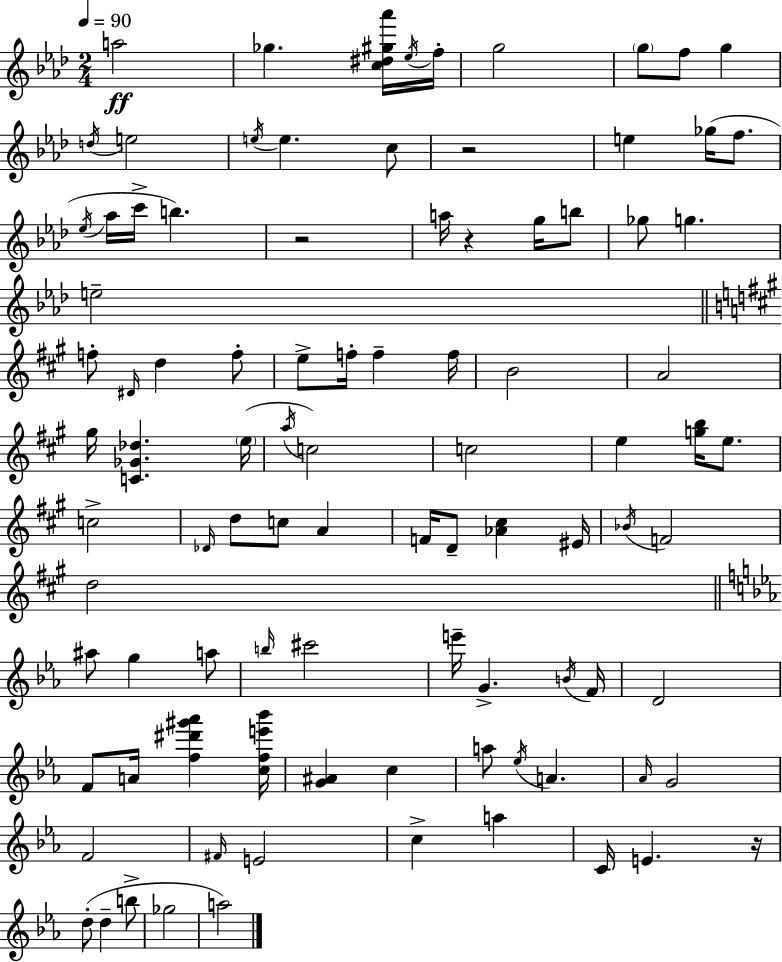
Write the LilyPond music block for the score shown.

{
  \clef treble
  \numericTimeSignature
  \time 2/4
  \key f \minor
  \tempo 4 = 90
  a''2\ff | ges''4. <c'' dis'' gis'' aes'''>16 \acciaccatura { ees''16 } f''16-. | g''2 | \parenthesize g''8 f''8 g''4 | \break \acciaccatura { d''16 } e''2 | \acciaccatura { e''16 } e''4. c''8 | r2 | e''4 ges''16( f''8. | \break \acciaccatura { ees''16 } aes''16 c'''16-> b''4.) | r2 | a''16 r4 g''16 b''8 | ges''8 g''4. | \break e''2-- | \bar "||" \break \key a \major f''8-. \grace { dis'16 } d''4 f''8-. | e''8-> f''16-. f''4-- f''16 | b'2 | a'2 | \break gis''16 <c' ges' des''>4. \parenthesize e''16( | \acciaccatura { a''16 } c''2) | c''2 | e''4 <g'' b''>16 e''8. | \break c''2-> | \grace { des'16 } d''8 c''8 a'4 | f'16 d'8-- <aes' cis''>4 eis'16 | \acciaccatura { bes'16 } f'2 | \break d''2 | \bar "||" \break \key ees \major ais''8 g''4 a''8 | \grace { b''16 } cis'''2 | e'''16-- g'4.-> \acciaccatura { b'16 } f'16 | d'2 | \break f'8 a'16 <f'' dis''' gis''' aes'''>4 <c'' f'' e''' bes'''>16 | <g' ais'>4 c''4 | a''8 \acciaccatura { ees''16 } a'4. | \grace { aes'16 } g'2 | \break f'2 | \grace { fis'16 } e'2 | c''4-> a''4 | c'16 e'4. r16 | \break d''8-.( d''4-- b''8-> | ges''2 | a''2) | \bar "|."
}